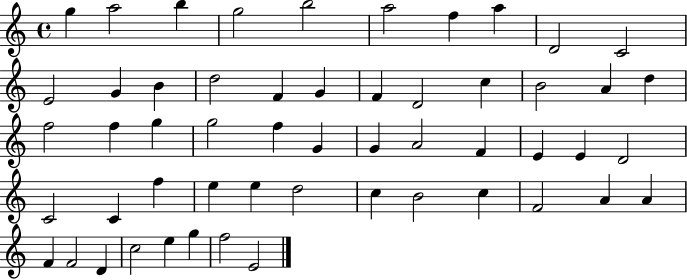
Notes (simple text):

G5/q A5/h B5/q G5/h B5/h A5/h F5/q A5/q D4/h C4/h E4/h G4/q B4/q D5/h F4/q G4/q F4/q D4/h C5/q B4/h A4/q D5/q F5/h F5/q G5/q G5/h F5/q G4/q G4/q A4/h F4/q E4/q E4/q D4/h C4/h C4/q F5/q E5/q E5/q D5/h C5/q B4/h C5/q F4/h A4/q A4/q F4/q F4/h D4/q C5/h E5/q G5/q F5/h E4/h